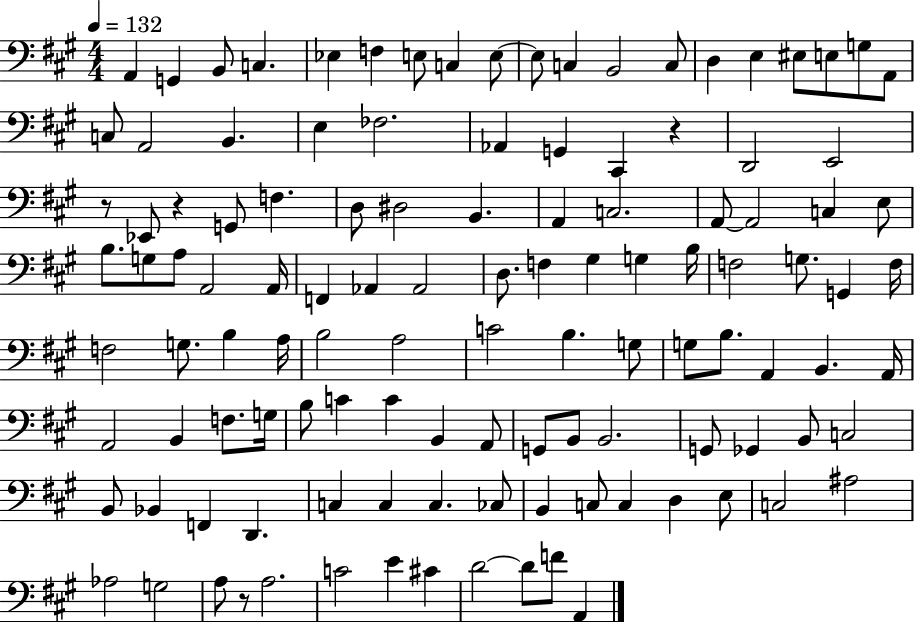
X:1
T:
M:4/4
L:1/8
Q:1/4=132
K:A clef=bass
A,,2 =G,,2 B,, =C,3 | _E,2 =F,2 =E, =C,2 =E,- | E, =C,2 B,,4 =C, | D,2 E,2 ^E, =E, =G, A,, |
=C, A,,4 B,,3 | E,2 _F,6 | _A,,2 =G,,2 C,,2 z2 | D,,4 E,,4 |
z _E,, z2 =G,, =F,3 | D, ^D,4 B,,3 | A,,2 =C,6 | A,,- A,,4 =C,2 E, |
B,3/2 =G, A, A,,4 A,,/2 | =F,,2 _A,,2 _A,,4 | D,3/2 =F,2 G,2 =G,2 B,/2 | =F,4 =G,3/2 =G,,2 =F,/2 |
=F,4 =G,3/2 B,2 A,/2 | B,4 A,4 | =C4 B,3 =G, | =G, B,3/2 A,,2 B,,3 A,,/2 |
A,,4 B,,2 =F,3/2 =G,/2 | B, =C2 =C2 B,,2 A,, | =G,, B,, B,,6 | =G,, _G,,2 B,, =C,4 |
B,, _B,,2 =F,,2 D,,3 | =C,2 =C,2 =C,3 _C, | B,,2 =C, =C,2 D,2 E, | =C,4 ^A,4 |
_A,4 =G,4 | A, z A,6 | =C4 E2 ^C2 | D4- D =F A,,2 |]